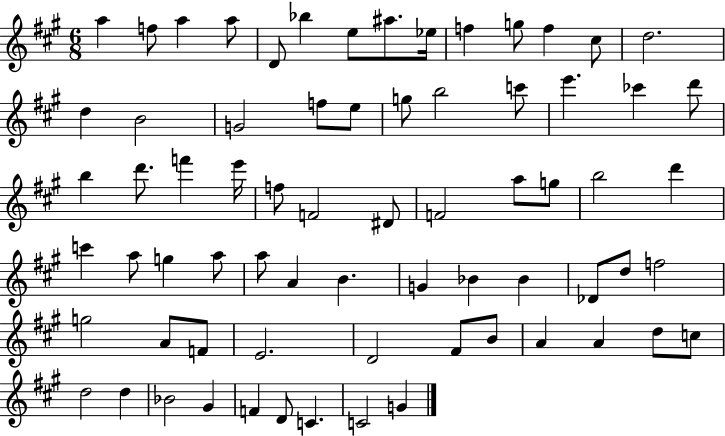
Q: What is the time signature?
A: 6/8